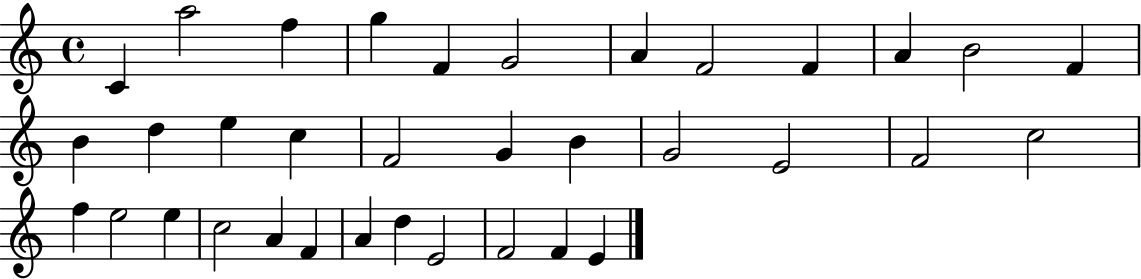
C4/q A5/h F5/q G5/q F4/q G4/h A4/q F4/h F4/q A4/q B4/h F4/q B4/q D5/q E5/q C5/q F4/h G4/q B4/q G4/h E4/h F4/h C5/h F5/q E5/h E5/q C5/h A4/q F4/q A4/q D5/q E4/h F4/h F4/q E4/q